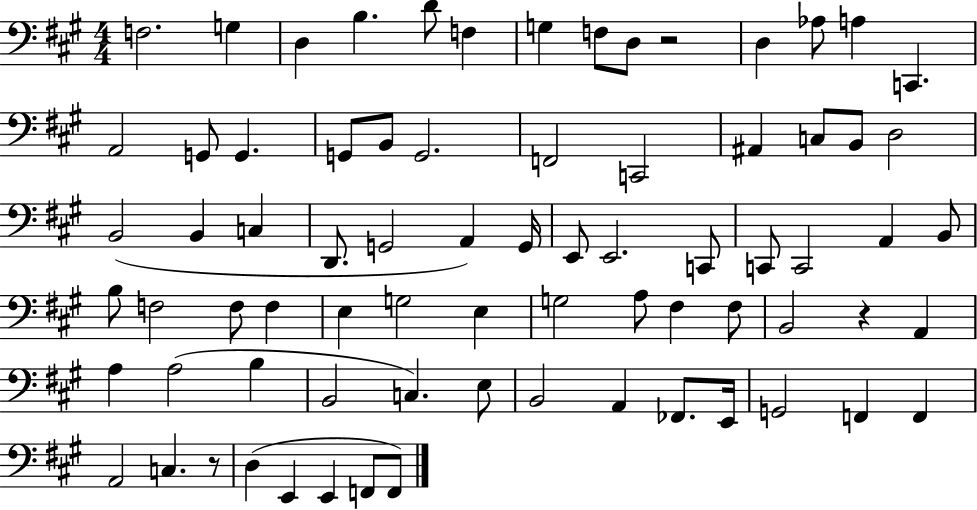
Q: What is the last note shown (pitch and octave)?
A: F2